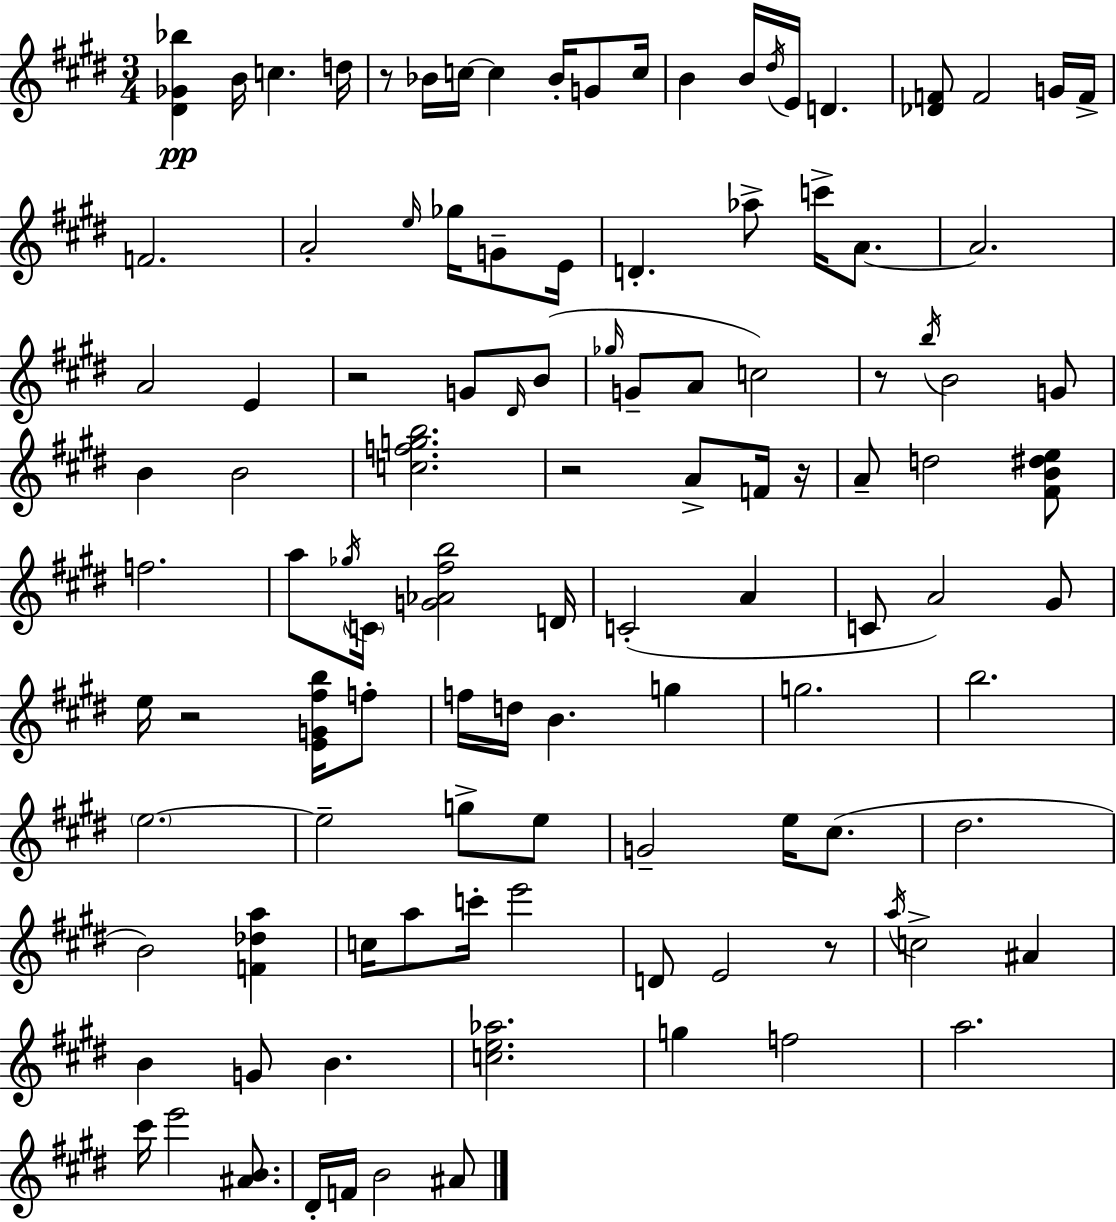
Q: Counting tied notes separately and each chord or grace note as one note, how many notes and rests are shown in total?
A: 110